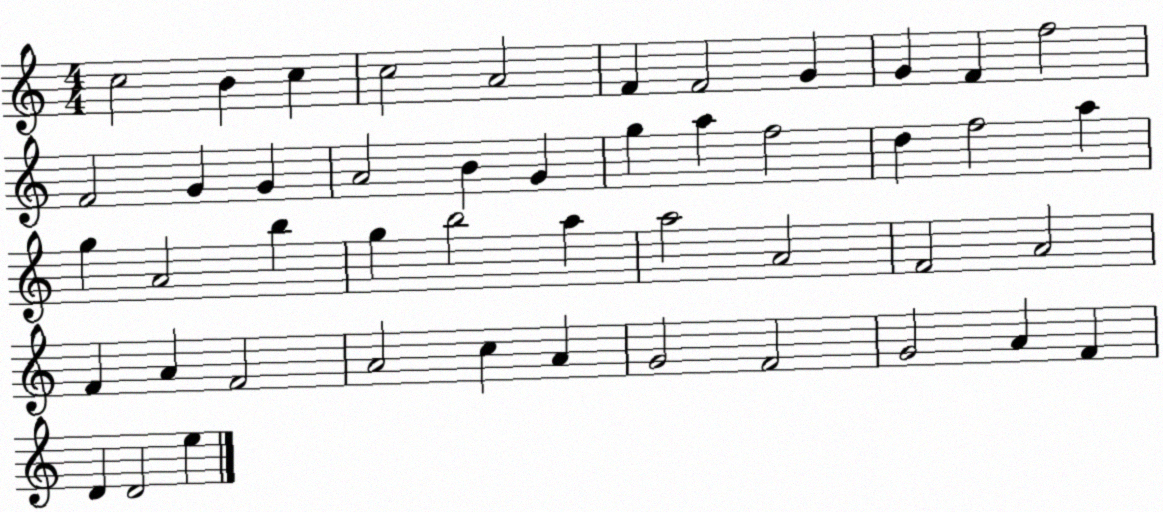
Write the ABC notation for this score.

X:1
T:
M:4/4
L:1/8
K:C
c4 B2 c2 | c4 A4 | F2 F4 G2 | G2 F2 f4 |
F4 G2 G2 | A4 B2 G2 | g2 a2 f4 | d2 f4 a2 |
g2 A4 b2 | g2 b4 a2 | a4 A4 | F4 A4 |
F2 A2 F4 | A4 c2 A2 | G4 F4 | G4 A2 F2 |
D2 D4 e2 |]